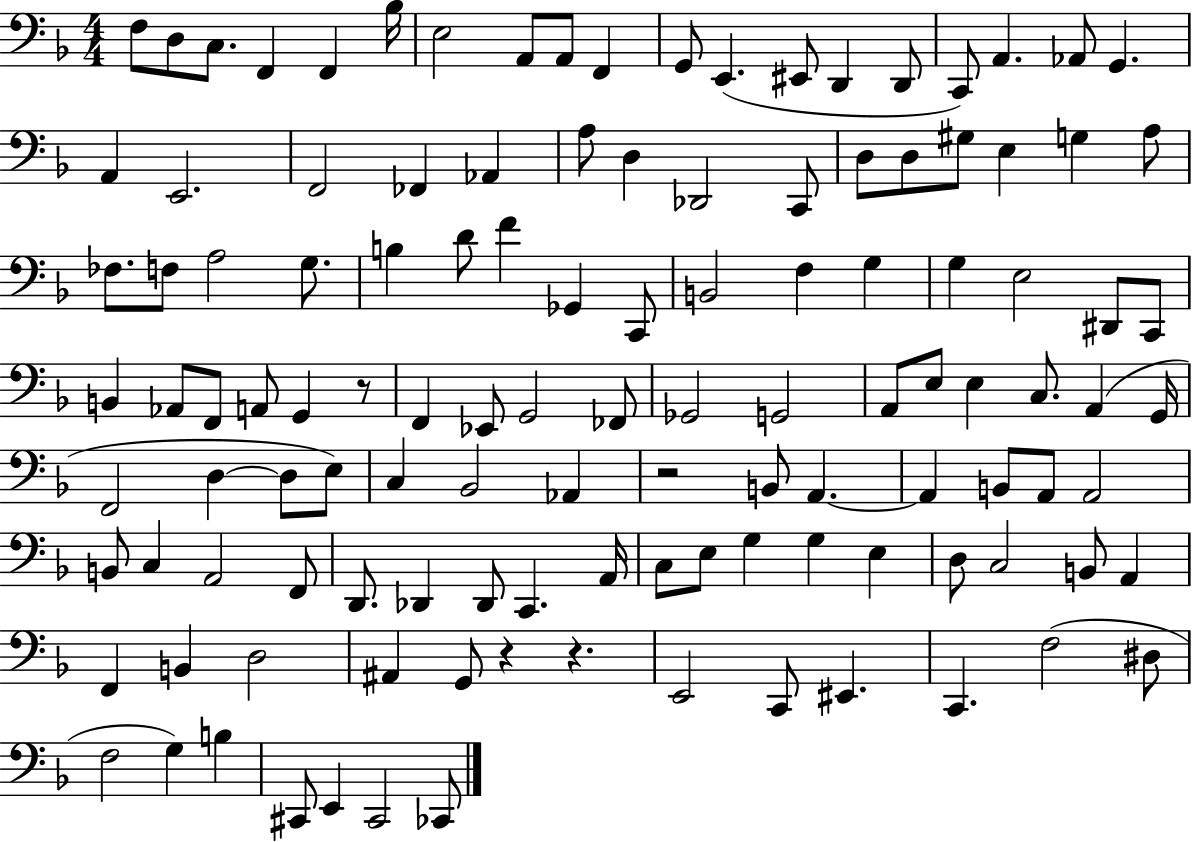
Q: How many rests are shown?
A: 4